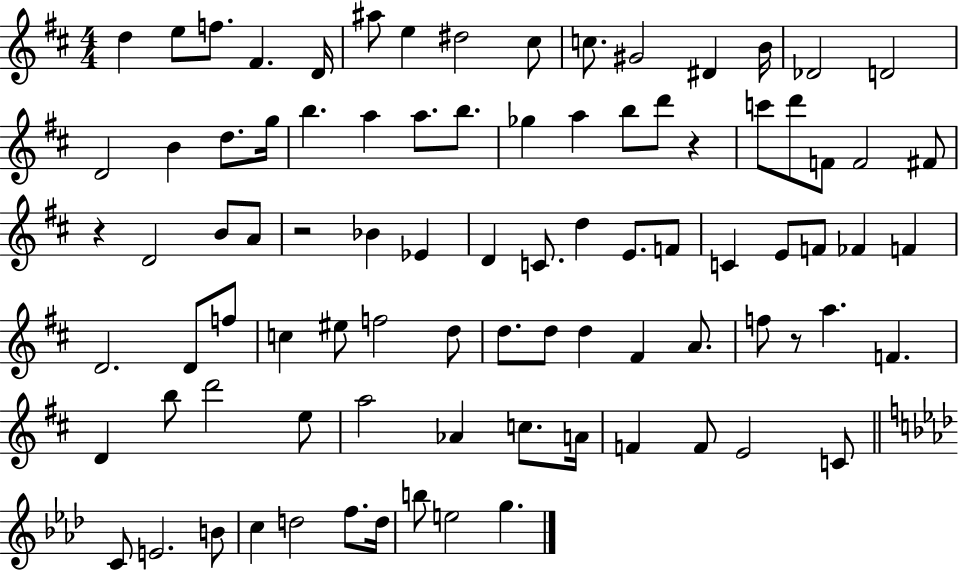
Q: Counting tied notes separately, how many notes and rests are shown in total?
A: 88